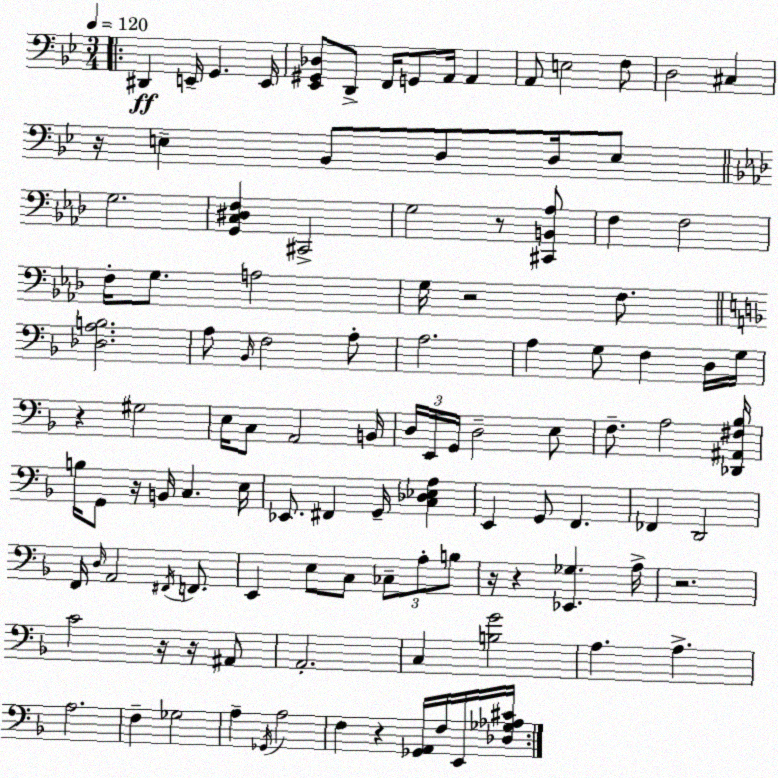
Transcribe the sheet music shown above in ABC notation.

X:1
T:
M:3/4
L:1/8
Q:1/4=120
K:Gm clef=bass
|: !ff!^D,,2 !tenuto!=E,,/2 G,,3 =E,,/2 | [E,,^G,,_D,] !accent!=D,, F,,/2 =G,, A,,/2 A,,2 | A,, =E,4 F, | D,4 ^C,2 |
z/2 !tenuto!=E,2 B,, D, D,/2 =E, ||
K:Ab clef=bass
G,6 | [G,,C,^D,F,]2 !accent!^C,,4 | G,4 z [^C,,=B,,A,] | F,2 F,4 |
.F,/2 G,3/2 =A,4 | G,/2 z4 F,3/2 ||
K:Dm clef=bass
[_D,A,=B,]6 | A, {B,,/2} F,4 .A, | A,6 | A,2 G, F,2 D,/2 G,/2 |
z2 ^G,4 | E,/2 C, A,,4 =B,,/2 | (3D,/2 E,,/2 G,,/2 !tenuto!D,4 E, | !tenuto!F,3/2 A,4 [_D,,^A,,^F,B,]/2 |
=B,/2 G,, z/2 =B,,/2 C,3 E,/2 | _E,,3/2 ^F,,2 !tenuto!G,,/2 [C,_D,_E,A,]2 | E,,2 G,, F,,3 | _F,,2 D,,4 |
F,,/2 {D,/2} A,,4 {/^F,,/2} =F,,3/2 | E,,2 E, C, (3!tenuto!_C, .A, =B, | z/2 z2 [_E,,_G,]3 !accent!A,/2 | z6 |
C4 z/2 z/2 ^A,, | .A,,6 | C,2 [=B,G]4 | A,3 !accent!A,3 |
A,6 | !tenuto!F,2 _G,4 | !tenuto!A,2 {/_G,,/2} A,4 | F,2 z2 [_G,,A,,]/2 F,/2 E,,/2 [_D,_G,_A,^C]/2 :|